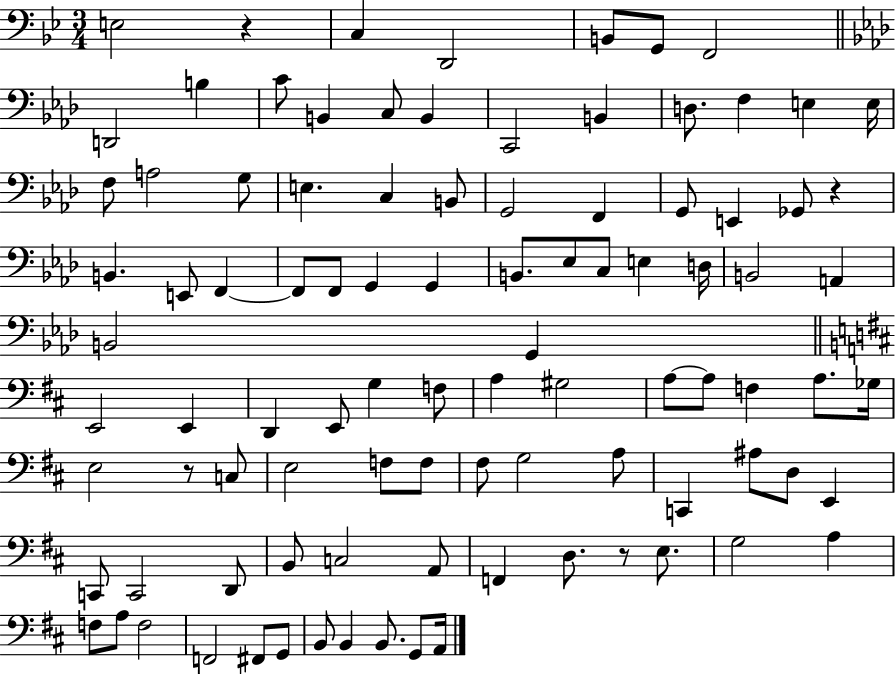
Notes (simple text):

E3/h R/q C3/q D2/h B2/e G2/e F2/h D2/h B3/q C4/e B2/q C3/e B2/q C2/h B2/q D3/e. F3/q E3/q E3/s F3/e A3/h G3/e E3/q. C3/q B2/e G2/h F2/q G2/e E2/q Gb2/e R/q B2/q. E2/e F2/q F2/e F2/e G2/q G2/q B2/e. Eb3/e C3/e E3/q D3/s B2/h A2/q B2/h G2/q E2/h E2/q D2/q E2/e G3/q F3/e A3/q G#3/h A3/e A3/e F3/q A3/e. Gb3/s E3/h R/e C3/e E3/h F3/e F3/e F#3/e G3/h A3/e C2/q A#3/e D3/e E2/q C2/e C2/h D2/e B2/e C3/h A2/e F2/q D3/e. R/e E3/e. G3/h A3/q F3/e A3/e F3/h F2/h F#2/e G2/e B2/e B2/q B2/e. G2/e A2/s